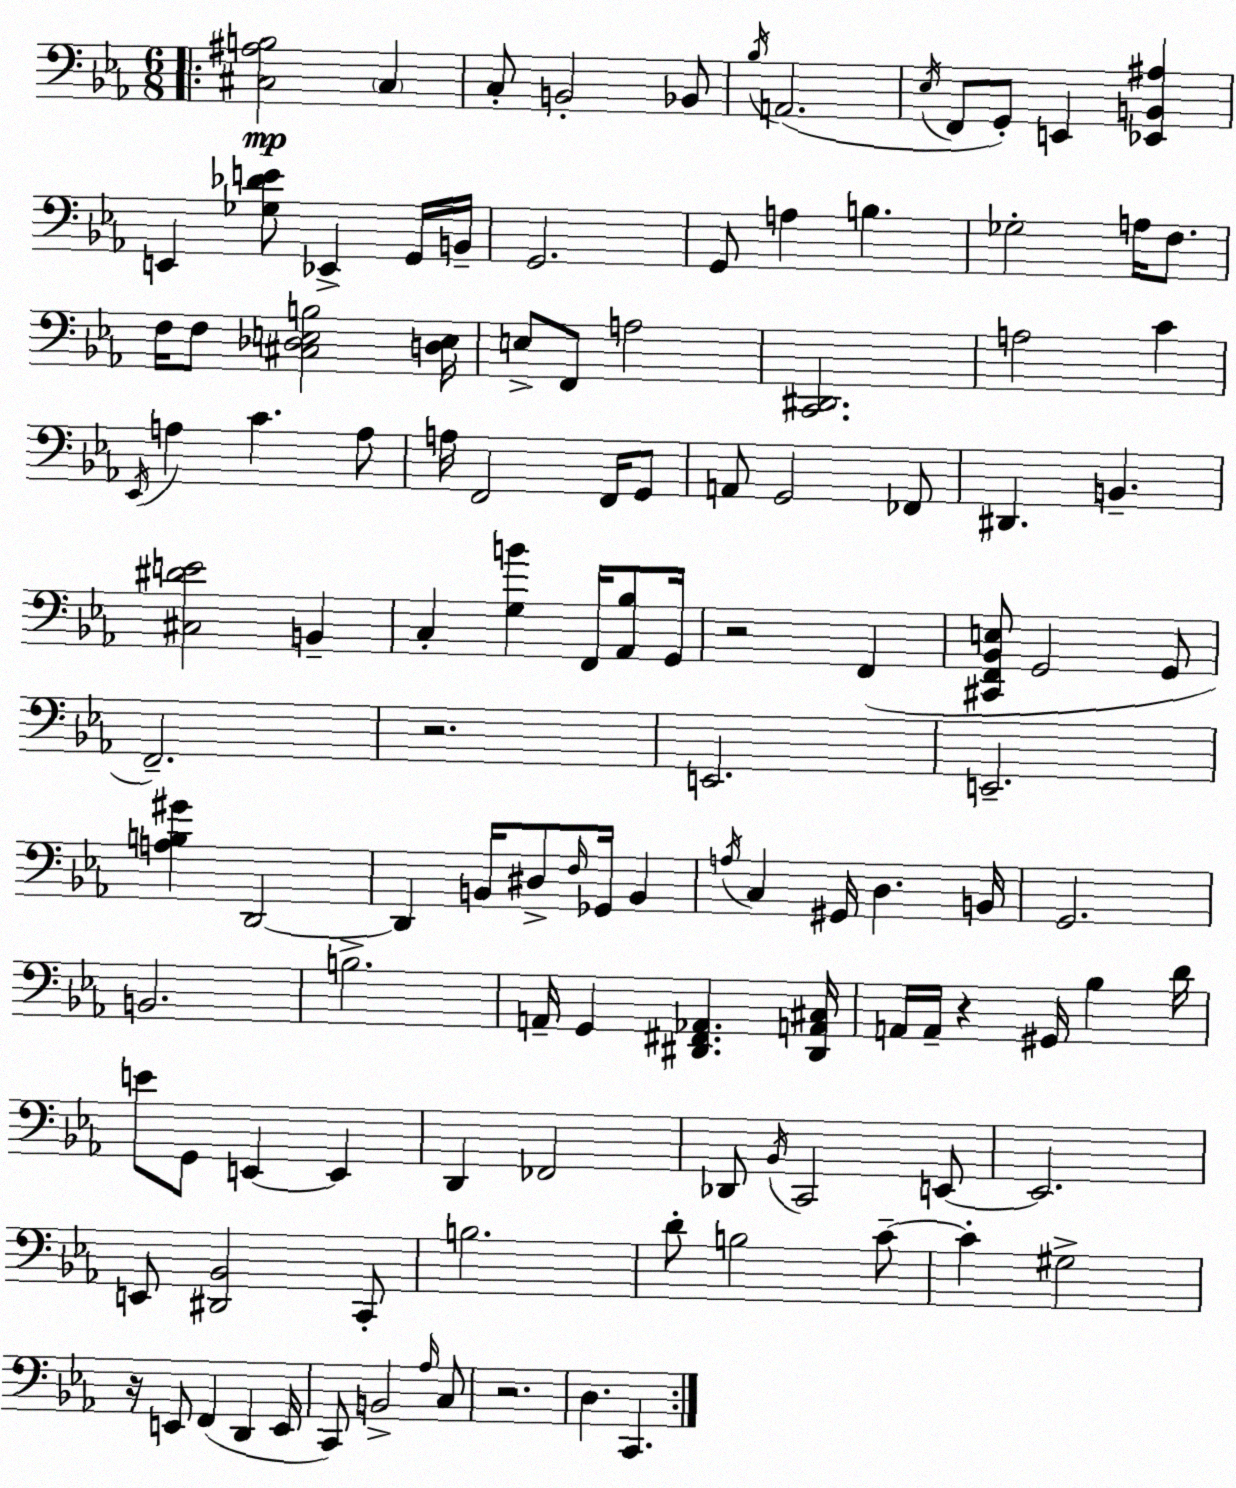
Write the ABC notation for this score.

X:1
T:
M:6/8
L:1/8
K:Eb clef=bass
|: !mp![^C,^A,=B,]4 ^C,2 | .C, .=B,,4 _B,, | {/B,/2} (=A,,6 | {/E,/2} F,, .G,,) =E,,2 [_E,,=B,,^A,]2 |
=E,,2 [_G,_D=E] !accent!_E,,2 =G,,/2 !tenuto!=B,,/2 | G,,6 | G,, =A,2 =B,3 | ._G,4 =A,/2 F,3/2 |
F,/2 F, [^C,_D,=E,=B,]4 [=D,=E,]/2 | !accent!=E, F,, =A,4 | [C,,^D,,]6 | =A,4 C2 |
{/E,,/2} =A,2 C3 =A, | =A,/2 F,,4 F,,/2 G,, | =A,, G,,4 _F,, | ^D,,3 !tenuto!=B,,3 |
[^C,^D=E]4 !tenuto!=B,,2 | .C,2 [G,=B]2 F,,/2 [A,,_B,] G,,/2 | z4 (F,,2 | [^C,,F,,B,,=E,] G,,4 G,, |
!tenuto!F,,6) | z6 | =E,,6 | !tenuto!=E,,6 |
[=A,=B,^G]2 D,,4- | D,,2 =B,,/2 !accent!^D, {F,/2} _G,,/2 =B,,2 | {/=A,/2} C,2 ^G,,/2 D,3 =B,,/2 | G,,6 |
=B,,6 | !accent!=B,6 | !tenuto!=A,,/2 G,,2 [^D,,^F,,_A,,]3 [^D,,=A,,^C,]/2 | =A,,/2 !tenuto!=A,,/2 z2 ^G,,/2 B,2 D/2 |
=E G,, =E,,2- =E,,2 | D,,2 _F,,4 | _D,, {/B,,/2} C,,4 =E,,- | =E,,6 |
=E,, [^D,,B,,]4 .C,, | =B,6 | .D =B,4 !tenuto!C- | .C2 !accent!^G,4 |
z/2 =E,, (F,,2 D,,2 =E,,/2 | C,,) !accent!=B,,4 {A,/2} C, | z6 | D,3 C,,3 :|